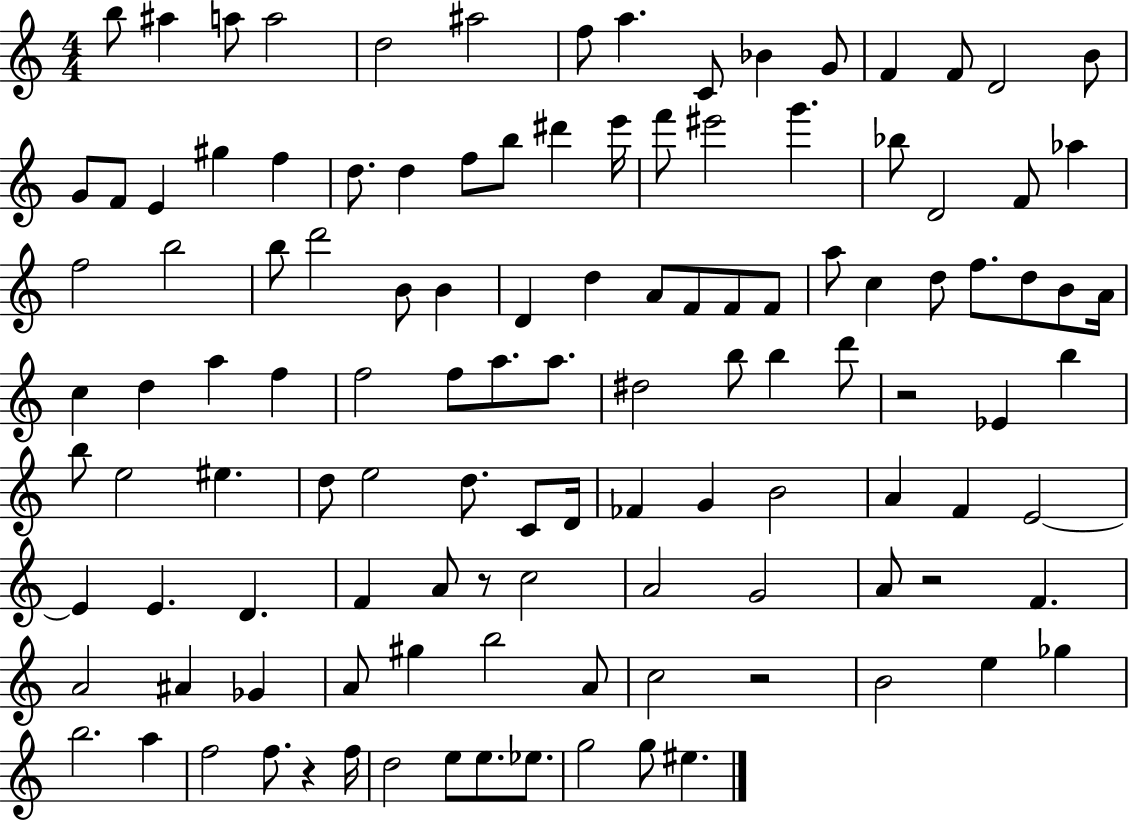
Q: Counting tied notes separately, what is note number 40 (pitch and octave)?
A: D4